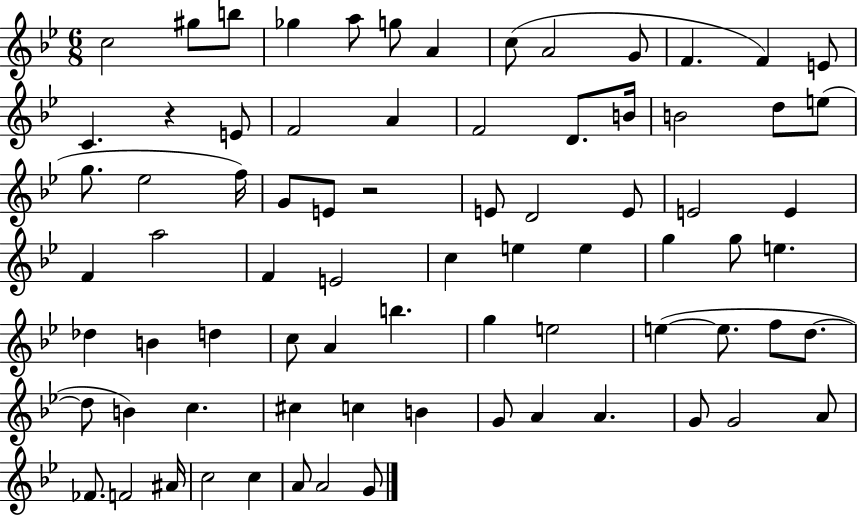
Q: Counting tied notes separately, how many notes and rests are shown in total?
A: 77